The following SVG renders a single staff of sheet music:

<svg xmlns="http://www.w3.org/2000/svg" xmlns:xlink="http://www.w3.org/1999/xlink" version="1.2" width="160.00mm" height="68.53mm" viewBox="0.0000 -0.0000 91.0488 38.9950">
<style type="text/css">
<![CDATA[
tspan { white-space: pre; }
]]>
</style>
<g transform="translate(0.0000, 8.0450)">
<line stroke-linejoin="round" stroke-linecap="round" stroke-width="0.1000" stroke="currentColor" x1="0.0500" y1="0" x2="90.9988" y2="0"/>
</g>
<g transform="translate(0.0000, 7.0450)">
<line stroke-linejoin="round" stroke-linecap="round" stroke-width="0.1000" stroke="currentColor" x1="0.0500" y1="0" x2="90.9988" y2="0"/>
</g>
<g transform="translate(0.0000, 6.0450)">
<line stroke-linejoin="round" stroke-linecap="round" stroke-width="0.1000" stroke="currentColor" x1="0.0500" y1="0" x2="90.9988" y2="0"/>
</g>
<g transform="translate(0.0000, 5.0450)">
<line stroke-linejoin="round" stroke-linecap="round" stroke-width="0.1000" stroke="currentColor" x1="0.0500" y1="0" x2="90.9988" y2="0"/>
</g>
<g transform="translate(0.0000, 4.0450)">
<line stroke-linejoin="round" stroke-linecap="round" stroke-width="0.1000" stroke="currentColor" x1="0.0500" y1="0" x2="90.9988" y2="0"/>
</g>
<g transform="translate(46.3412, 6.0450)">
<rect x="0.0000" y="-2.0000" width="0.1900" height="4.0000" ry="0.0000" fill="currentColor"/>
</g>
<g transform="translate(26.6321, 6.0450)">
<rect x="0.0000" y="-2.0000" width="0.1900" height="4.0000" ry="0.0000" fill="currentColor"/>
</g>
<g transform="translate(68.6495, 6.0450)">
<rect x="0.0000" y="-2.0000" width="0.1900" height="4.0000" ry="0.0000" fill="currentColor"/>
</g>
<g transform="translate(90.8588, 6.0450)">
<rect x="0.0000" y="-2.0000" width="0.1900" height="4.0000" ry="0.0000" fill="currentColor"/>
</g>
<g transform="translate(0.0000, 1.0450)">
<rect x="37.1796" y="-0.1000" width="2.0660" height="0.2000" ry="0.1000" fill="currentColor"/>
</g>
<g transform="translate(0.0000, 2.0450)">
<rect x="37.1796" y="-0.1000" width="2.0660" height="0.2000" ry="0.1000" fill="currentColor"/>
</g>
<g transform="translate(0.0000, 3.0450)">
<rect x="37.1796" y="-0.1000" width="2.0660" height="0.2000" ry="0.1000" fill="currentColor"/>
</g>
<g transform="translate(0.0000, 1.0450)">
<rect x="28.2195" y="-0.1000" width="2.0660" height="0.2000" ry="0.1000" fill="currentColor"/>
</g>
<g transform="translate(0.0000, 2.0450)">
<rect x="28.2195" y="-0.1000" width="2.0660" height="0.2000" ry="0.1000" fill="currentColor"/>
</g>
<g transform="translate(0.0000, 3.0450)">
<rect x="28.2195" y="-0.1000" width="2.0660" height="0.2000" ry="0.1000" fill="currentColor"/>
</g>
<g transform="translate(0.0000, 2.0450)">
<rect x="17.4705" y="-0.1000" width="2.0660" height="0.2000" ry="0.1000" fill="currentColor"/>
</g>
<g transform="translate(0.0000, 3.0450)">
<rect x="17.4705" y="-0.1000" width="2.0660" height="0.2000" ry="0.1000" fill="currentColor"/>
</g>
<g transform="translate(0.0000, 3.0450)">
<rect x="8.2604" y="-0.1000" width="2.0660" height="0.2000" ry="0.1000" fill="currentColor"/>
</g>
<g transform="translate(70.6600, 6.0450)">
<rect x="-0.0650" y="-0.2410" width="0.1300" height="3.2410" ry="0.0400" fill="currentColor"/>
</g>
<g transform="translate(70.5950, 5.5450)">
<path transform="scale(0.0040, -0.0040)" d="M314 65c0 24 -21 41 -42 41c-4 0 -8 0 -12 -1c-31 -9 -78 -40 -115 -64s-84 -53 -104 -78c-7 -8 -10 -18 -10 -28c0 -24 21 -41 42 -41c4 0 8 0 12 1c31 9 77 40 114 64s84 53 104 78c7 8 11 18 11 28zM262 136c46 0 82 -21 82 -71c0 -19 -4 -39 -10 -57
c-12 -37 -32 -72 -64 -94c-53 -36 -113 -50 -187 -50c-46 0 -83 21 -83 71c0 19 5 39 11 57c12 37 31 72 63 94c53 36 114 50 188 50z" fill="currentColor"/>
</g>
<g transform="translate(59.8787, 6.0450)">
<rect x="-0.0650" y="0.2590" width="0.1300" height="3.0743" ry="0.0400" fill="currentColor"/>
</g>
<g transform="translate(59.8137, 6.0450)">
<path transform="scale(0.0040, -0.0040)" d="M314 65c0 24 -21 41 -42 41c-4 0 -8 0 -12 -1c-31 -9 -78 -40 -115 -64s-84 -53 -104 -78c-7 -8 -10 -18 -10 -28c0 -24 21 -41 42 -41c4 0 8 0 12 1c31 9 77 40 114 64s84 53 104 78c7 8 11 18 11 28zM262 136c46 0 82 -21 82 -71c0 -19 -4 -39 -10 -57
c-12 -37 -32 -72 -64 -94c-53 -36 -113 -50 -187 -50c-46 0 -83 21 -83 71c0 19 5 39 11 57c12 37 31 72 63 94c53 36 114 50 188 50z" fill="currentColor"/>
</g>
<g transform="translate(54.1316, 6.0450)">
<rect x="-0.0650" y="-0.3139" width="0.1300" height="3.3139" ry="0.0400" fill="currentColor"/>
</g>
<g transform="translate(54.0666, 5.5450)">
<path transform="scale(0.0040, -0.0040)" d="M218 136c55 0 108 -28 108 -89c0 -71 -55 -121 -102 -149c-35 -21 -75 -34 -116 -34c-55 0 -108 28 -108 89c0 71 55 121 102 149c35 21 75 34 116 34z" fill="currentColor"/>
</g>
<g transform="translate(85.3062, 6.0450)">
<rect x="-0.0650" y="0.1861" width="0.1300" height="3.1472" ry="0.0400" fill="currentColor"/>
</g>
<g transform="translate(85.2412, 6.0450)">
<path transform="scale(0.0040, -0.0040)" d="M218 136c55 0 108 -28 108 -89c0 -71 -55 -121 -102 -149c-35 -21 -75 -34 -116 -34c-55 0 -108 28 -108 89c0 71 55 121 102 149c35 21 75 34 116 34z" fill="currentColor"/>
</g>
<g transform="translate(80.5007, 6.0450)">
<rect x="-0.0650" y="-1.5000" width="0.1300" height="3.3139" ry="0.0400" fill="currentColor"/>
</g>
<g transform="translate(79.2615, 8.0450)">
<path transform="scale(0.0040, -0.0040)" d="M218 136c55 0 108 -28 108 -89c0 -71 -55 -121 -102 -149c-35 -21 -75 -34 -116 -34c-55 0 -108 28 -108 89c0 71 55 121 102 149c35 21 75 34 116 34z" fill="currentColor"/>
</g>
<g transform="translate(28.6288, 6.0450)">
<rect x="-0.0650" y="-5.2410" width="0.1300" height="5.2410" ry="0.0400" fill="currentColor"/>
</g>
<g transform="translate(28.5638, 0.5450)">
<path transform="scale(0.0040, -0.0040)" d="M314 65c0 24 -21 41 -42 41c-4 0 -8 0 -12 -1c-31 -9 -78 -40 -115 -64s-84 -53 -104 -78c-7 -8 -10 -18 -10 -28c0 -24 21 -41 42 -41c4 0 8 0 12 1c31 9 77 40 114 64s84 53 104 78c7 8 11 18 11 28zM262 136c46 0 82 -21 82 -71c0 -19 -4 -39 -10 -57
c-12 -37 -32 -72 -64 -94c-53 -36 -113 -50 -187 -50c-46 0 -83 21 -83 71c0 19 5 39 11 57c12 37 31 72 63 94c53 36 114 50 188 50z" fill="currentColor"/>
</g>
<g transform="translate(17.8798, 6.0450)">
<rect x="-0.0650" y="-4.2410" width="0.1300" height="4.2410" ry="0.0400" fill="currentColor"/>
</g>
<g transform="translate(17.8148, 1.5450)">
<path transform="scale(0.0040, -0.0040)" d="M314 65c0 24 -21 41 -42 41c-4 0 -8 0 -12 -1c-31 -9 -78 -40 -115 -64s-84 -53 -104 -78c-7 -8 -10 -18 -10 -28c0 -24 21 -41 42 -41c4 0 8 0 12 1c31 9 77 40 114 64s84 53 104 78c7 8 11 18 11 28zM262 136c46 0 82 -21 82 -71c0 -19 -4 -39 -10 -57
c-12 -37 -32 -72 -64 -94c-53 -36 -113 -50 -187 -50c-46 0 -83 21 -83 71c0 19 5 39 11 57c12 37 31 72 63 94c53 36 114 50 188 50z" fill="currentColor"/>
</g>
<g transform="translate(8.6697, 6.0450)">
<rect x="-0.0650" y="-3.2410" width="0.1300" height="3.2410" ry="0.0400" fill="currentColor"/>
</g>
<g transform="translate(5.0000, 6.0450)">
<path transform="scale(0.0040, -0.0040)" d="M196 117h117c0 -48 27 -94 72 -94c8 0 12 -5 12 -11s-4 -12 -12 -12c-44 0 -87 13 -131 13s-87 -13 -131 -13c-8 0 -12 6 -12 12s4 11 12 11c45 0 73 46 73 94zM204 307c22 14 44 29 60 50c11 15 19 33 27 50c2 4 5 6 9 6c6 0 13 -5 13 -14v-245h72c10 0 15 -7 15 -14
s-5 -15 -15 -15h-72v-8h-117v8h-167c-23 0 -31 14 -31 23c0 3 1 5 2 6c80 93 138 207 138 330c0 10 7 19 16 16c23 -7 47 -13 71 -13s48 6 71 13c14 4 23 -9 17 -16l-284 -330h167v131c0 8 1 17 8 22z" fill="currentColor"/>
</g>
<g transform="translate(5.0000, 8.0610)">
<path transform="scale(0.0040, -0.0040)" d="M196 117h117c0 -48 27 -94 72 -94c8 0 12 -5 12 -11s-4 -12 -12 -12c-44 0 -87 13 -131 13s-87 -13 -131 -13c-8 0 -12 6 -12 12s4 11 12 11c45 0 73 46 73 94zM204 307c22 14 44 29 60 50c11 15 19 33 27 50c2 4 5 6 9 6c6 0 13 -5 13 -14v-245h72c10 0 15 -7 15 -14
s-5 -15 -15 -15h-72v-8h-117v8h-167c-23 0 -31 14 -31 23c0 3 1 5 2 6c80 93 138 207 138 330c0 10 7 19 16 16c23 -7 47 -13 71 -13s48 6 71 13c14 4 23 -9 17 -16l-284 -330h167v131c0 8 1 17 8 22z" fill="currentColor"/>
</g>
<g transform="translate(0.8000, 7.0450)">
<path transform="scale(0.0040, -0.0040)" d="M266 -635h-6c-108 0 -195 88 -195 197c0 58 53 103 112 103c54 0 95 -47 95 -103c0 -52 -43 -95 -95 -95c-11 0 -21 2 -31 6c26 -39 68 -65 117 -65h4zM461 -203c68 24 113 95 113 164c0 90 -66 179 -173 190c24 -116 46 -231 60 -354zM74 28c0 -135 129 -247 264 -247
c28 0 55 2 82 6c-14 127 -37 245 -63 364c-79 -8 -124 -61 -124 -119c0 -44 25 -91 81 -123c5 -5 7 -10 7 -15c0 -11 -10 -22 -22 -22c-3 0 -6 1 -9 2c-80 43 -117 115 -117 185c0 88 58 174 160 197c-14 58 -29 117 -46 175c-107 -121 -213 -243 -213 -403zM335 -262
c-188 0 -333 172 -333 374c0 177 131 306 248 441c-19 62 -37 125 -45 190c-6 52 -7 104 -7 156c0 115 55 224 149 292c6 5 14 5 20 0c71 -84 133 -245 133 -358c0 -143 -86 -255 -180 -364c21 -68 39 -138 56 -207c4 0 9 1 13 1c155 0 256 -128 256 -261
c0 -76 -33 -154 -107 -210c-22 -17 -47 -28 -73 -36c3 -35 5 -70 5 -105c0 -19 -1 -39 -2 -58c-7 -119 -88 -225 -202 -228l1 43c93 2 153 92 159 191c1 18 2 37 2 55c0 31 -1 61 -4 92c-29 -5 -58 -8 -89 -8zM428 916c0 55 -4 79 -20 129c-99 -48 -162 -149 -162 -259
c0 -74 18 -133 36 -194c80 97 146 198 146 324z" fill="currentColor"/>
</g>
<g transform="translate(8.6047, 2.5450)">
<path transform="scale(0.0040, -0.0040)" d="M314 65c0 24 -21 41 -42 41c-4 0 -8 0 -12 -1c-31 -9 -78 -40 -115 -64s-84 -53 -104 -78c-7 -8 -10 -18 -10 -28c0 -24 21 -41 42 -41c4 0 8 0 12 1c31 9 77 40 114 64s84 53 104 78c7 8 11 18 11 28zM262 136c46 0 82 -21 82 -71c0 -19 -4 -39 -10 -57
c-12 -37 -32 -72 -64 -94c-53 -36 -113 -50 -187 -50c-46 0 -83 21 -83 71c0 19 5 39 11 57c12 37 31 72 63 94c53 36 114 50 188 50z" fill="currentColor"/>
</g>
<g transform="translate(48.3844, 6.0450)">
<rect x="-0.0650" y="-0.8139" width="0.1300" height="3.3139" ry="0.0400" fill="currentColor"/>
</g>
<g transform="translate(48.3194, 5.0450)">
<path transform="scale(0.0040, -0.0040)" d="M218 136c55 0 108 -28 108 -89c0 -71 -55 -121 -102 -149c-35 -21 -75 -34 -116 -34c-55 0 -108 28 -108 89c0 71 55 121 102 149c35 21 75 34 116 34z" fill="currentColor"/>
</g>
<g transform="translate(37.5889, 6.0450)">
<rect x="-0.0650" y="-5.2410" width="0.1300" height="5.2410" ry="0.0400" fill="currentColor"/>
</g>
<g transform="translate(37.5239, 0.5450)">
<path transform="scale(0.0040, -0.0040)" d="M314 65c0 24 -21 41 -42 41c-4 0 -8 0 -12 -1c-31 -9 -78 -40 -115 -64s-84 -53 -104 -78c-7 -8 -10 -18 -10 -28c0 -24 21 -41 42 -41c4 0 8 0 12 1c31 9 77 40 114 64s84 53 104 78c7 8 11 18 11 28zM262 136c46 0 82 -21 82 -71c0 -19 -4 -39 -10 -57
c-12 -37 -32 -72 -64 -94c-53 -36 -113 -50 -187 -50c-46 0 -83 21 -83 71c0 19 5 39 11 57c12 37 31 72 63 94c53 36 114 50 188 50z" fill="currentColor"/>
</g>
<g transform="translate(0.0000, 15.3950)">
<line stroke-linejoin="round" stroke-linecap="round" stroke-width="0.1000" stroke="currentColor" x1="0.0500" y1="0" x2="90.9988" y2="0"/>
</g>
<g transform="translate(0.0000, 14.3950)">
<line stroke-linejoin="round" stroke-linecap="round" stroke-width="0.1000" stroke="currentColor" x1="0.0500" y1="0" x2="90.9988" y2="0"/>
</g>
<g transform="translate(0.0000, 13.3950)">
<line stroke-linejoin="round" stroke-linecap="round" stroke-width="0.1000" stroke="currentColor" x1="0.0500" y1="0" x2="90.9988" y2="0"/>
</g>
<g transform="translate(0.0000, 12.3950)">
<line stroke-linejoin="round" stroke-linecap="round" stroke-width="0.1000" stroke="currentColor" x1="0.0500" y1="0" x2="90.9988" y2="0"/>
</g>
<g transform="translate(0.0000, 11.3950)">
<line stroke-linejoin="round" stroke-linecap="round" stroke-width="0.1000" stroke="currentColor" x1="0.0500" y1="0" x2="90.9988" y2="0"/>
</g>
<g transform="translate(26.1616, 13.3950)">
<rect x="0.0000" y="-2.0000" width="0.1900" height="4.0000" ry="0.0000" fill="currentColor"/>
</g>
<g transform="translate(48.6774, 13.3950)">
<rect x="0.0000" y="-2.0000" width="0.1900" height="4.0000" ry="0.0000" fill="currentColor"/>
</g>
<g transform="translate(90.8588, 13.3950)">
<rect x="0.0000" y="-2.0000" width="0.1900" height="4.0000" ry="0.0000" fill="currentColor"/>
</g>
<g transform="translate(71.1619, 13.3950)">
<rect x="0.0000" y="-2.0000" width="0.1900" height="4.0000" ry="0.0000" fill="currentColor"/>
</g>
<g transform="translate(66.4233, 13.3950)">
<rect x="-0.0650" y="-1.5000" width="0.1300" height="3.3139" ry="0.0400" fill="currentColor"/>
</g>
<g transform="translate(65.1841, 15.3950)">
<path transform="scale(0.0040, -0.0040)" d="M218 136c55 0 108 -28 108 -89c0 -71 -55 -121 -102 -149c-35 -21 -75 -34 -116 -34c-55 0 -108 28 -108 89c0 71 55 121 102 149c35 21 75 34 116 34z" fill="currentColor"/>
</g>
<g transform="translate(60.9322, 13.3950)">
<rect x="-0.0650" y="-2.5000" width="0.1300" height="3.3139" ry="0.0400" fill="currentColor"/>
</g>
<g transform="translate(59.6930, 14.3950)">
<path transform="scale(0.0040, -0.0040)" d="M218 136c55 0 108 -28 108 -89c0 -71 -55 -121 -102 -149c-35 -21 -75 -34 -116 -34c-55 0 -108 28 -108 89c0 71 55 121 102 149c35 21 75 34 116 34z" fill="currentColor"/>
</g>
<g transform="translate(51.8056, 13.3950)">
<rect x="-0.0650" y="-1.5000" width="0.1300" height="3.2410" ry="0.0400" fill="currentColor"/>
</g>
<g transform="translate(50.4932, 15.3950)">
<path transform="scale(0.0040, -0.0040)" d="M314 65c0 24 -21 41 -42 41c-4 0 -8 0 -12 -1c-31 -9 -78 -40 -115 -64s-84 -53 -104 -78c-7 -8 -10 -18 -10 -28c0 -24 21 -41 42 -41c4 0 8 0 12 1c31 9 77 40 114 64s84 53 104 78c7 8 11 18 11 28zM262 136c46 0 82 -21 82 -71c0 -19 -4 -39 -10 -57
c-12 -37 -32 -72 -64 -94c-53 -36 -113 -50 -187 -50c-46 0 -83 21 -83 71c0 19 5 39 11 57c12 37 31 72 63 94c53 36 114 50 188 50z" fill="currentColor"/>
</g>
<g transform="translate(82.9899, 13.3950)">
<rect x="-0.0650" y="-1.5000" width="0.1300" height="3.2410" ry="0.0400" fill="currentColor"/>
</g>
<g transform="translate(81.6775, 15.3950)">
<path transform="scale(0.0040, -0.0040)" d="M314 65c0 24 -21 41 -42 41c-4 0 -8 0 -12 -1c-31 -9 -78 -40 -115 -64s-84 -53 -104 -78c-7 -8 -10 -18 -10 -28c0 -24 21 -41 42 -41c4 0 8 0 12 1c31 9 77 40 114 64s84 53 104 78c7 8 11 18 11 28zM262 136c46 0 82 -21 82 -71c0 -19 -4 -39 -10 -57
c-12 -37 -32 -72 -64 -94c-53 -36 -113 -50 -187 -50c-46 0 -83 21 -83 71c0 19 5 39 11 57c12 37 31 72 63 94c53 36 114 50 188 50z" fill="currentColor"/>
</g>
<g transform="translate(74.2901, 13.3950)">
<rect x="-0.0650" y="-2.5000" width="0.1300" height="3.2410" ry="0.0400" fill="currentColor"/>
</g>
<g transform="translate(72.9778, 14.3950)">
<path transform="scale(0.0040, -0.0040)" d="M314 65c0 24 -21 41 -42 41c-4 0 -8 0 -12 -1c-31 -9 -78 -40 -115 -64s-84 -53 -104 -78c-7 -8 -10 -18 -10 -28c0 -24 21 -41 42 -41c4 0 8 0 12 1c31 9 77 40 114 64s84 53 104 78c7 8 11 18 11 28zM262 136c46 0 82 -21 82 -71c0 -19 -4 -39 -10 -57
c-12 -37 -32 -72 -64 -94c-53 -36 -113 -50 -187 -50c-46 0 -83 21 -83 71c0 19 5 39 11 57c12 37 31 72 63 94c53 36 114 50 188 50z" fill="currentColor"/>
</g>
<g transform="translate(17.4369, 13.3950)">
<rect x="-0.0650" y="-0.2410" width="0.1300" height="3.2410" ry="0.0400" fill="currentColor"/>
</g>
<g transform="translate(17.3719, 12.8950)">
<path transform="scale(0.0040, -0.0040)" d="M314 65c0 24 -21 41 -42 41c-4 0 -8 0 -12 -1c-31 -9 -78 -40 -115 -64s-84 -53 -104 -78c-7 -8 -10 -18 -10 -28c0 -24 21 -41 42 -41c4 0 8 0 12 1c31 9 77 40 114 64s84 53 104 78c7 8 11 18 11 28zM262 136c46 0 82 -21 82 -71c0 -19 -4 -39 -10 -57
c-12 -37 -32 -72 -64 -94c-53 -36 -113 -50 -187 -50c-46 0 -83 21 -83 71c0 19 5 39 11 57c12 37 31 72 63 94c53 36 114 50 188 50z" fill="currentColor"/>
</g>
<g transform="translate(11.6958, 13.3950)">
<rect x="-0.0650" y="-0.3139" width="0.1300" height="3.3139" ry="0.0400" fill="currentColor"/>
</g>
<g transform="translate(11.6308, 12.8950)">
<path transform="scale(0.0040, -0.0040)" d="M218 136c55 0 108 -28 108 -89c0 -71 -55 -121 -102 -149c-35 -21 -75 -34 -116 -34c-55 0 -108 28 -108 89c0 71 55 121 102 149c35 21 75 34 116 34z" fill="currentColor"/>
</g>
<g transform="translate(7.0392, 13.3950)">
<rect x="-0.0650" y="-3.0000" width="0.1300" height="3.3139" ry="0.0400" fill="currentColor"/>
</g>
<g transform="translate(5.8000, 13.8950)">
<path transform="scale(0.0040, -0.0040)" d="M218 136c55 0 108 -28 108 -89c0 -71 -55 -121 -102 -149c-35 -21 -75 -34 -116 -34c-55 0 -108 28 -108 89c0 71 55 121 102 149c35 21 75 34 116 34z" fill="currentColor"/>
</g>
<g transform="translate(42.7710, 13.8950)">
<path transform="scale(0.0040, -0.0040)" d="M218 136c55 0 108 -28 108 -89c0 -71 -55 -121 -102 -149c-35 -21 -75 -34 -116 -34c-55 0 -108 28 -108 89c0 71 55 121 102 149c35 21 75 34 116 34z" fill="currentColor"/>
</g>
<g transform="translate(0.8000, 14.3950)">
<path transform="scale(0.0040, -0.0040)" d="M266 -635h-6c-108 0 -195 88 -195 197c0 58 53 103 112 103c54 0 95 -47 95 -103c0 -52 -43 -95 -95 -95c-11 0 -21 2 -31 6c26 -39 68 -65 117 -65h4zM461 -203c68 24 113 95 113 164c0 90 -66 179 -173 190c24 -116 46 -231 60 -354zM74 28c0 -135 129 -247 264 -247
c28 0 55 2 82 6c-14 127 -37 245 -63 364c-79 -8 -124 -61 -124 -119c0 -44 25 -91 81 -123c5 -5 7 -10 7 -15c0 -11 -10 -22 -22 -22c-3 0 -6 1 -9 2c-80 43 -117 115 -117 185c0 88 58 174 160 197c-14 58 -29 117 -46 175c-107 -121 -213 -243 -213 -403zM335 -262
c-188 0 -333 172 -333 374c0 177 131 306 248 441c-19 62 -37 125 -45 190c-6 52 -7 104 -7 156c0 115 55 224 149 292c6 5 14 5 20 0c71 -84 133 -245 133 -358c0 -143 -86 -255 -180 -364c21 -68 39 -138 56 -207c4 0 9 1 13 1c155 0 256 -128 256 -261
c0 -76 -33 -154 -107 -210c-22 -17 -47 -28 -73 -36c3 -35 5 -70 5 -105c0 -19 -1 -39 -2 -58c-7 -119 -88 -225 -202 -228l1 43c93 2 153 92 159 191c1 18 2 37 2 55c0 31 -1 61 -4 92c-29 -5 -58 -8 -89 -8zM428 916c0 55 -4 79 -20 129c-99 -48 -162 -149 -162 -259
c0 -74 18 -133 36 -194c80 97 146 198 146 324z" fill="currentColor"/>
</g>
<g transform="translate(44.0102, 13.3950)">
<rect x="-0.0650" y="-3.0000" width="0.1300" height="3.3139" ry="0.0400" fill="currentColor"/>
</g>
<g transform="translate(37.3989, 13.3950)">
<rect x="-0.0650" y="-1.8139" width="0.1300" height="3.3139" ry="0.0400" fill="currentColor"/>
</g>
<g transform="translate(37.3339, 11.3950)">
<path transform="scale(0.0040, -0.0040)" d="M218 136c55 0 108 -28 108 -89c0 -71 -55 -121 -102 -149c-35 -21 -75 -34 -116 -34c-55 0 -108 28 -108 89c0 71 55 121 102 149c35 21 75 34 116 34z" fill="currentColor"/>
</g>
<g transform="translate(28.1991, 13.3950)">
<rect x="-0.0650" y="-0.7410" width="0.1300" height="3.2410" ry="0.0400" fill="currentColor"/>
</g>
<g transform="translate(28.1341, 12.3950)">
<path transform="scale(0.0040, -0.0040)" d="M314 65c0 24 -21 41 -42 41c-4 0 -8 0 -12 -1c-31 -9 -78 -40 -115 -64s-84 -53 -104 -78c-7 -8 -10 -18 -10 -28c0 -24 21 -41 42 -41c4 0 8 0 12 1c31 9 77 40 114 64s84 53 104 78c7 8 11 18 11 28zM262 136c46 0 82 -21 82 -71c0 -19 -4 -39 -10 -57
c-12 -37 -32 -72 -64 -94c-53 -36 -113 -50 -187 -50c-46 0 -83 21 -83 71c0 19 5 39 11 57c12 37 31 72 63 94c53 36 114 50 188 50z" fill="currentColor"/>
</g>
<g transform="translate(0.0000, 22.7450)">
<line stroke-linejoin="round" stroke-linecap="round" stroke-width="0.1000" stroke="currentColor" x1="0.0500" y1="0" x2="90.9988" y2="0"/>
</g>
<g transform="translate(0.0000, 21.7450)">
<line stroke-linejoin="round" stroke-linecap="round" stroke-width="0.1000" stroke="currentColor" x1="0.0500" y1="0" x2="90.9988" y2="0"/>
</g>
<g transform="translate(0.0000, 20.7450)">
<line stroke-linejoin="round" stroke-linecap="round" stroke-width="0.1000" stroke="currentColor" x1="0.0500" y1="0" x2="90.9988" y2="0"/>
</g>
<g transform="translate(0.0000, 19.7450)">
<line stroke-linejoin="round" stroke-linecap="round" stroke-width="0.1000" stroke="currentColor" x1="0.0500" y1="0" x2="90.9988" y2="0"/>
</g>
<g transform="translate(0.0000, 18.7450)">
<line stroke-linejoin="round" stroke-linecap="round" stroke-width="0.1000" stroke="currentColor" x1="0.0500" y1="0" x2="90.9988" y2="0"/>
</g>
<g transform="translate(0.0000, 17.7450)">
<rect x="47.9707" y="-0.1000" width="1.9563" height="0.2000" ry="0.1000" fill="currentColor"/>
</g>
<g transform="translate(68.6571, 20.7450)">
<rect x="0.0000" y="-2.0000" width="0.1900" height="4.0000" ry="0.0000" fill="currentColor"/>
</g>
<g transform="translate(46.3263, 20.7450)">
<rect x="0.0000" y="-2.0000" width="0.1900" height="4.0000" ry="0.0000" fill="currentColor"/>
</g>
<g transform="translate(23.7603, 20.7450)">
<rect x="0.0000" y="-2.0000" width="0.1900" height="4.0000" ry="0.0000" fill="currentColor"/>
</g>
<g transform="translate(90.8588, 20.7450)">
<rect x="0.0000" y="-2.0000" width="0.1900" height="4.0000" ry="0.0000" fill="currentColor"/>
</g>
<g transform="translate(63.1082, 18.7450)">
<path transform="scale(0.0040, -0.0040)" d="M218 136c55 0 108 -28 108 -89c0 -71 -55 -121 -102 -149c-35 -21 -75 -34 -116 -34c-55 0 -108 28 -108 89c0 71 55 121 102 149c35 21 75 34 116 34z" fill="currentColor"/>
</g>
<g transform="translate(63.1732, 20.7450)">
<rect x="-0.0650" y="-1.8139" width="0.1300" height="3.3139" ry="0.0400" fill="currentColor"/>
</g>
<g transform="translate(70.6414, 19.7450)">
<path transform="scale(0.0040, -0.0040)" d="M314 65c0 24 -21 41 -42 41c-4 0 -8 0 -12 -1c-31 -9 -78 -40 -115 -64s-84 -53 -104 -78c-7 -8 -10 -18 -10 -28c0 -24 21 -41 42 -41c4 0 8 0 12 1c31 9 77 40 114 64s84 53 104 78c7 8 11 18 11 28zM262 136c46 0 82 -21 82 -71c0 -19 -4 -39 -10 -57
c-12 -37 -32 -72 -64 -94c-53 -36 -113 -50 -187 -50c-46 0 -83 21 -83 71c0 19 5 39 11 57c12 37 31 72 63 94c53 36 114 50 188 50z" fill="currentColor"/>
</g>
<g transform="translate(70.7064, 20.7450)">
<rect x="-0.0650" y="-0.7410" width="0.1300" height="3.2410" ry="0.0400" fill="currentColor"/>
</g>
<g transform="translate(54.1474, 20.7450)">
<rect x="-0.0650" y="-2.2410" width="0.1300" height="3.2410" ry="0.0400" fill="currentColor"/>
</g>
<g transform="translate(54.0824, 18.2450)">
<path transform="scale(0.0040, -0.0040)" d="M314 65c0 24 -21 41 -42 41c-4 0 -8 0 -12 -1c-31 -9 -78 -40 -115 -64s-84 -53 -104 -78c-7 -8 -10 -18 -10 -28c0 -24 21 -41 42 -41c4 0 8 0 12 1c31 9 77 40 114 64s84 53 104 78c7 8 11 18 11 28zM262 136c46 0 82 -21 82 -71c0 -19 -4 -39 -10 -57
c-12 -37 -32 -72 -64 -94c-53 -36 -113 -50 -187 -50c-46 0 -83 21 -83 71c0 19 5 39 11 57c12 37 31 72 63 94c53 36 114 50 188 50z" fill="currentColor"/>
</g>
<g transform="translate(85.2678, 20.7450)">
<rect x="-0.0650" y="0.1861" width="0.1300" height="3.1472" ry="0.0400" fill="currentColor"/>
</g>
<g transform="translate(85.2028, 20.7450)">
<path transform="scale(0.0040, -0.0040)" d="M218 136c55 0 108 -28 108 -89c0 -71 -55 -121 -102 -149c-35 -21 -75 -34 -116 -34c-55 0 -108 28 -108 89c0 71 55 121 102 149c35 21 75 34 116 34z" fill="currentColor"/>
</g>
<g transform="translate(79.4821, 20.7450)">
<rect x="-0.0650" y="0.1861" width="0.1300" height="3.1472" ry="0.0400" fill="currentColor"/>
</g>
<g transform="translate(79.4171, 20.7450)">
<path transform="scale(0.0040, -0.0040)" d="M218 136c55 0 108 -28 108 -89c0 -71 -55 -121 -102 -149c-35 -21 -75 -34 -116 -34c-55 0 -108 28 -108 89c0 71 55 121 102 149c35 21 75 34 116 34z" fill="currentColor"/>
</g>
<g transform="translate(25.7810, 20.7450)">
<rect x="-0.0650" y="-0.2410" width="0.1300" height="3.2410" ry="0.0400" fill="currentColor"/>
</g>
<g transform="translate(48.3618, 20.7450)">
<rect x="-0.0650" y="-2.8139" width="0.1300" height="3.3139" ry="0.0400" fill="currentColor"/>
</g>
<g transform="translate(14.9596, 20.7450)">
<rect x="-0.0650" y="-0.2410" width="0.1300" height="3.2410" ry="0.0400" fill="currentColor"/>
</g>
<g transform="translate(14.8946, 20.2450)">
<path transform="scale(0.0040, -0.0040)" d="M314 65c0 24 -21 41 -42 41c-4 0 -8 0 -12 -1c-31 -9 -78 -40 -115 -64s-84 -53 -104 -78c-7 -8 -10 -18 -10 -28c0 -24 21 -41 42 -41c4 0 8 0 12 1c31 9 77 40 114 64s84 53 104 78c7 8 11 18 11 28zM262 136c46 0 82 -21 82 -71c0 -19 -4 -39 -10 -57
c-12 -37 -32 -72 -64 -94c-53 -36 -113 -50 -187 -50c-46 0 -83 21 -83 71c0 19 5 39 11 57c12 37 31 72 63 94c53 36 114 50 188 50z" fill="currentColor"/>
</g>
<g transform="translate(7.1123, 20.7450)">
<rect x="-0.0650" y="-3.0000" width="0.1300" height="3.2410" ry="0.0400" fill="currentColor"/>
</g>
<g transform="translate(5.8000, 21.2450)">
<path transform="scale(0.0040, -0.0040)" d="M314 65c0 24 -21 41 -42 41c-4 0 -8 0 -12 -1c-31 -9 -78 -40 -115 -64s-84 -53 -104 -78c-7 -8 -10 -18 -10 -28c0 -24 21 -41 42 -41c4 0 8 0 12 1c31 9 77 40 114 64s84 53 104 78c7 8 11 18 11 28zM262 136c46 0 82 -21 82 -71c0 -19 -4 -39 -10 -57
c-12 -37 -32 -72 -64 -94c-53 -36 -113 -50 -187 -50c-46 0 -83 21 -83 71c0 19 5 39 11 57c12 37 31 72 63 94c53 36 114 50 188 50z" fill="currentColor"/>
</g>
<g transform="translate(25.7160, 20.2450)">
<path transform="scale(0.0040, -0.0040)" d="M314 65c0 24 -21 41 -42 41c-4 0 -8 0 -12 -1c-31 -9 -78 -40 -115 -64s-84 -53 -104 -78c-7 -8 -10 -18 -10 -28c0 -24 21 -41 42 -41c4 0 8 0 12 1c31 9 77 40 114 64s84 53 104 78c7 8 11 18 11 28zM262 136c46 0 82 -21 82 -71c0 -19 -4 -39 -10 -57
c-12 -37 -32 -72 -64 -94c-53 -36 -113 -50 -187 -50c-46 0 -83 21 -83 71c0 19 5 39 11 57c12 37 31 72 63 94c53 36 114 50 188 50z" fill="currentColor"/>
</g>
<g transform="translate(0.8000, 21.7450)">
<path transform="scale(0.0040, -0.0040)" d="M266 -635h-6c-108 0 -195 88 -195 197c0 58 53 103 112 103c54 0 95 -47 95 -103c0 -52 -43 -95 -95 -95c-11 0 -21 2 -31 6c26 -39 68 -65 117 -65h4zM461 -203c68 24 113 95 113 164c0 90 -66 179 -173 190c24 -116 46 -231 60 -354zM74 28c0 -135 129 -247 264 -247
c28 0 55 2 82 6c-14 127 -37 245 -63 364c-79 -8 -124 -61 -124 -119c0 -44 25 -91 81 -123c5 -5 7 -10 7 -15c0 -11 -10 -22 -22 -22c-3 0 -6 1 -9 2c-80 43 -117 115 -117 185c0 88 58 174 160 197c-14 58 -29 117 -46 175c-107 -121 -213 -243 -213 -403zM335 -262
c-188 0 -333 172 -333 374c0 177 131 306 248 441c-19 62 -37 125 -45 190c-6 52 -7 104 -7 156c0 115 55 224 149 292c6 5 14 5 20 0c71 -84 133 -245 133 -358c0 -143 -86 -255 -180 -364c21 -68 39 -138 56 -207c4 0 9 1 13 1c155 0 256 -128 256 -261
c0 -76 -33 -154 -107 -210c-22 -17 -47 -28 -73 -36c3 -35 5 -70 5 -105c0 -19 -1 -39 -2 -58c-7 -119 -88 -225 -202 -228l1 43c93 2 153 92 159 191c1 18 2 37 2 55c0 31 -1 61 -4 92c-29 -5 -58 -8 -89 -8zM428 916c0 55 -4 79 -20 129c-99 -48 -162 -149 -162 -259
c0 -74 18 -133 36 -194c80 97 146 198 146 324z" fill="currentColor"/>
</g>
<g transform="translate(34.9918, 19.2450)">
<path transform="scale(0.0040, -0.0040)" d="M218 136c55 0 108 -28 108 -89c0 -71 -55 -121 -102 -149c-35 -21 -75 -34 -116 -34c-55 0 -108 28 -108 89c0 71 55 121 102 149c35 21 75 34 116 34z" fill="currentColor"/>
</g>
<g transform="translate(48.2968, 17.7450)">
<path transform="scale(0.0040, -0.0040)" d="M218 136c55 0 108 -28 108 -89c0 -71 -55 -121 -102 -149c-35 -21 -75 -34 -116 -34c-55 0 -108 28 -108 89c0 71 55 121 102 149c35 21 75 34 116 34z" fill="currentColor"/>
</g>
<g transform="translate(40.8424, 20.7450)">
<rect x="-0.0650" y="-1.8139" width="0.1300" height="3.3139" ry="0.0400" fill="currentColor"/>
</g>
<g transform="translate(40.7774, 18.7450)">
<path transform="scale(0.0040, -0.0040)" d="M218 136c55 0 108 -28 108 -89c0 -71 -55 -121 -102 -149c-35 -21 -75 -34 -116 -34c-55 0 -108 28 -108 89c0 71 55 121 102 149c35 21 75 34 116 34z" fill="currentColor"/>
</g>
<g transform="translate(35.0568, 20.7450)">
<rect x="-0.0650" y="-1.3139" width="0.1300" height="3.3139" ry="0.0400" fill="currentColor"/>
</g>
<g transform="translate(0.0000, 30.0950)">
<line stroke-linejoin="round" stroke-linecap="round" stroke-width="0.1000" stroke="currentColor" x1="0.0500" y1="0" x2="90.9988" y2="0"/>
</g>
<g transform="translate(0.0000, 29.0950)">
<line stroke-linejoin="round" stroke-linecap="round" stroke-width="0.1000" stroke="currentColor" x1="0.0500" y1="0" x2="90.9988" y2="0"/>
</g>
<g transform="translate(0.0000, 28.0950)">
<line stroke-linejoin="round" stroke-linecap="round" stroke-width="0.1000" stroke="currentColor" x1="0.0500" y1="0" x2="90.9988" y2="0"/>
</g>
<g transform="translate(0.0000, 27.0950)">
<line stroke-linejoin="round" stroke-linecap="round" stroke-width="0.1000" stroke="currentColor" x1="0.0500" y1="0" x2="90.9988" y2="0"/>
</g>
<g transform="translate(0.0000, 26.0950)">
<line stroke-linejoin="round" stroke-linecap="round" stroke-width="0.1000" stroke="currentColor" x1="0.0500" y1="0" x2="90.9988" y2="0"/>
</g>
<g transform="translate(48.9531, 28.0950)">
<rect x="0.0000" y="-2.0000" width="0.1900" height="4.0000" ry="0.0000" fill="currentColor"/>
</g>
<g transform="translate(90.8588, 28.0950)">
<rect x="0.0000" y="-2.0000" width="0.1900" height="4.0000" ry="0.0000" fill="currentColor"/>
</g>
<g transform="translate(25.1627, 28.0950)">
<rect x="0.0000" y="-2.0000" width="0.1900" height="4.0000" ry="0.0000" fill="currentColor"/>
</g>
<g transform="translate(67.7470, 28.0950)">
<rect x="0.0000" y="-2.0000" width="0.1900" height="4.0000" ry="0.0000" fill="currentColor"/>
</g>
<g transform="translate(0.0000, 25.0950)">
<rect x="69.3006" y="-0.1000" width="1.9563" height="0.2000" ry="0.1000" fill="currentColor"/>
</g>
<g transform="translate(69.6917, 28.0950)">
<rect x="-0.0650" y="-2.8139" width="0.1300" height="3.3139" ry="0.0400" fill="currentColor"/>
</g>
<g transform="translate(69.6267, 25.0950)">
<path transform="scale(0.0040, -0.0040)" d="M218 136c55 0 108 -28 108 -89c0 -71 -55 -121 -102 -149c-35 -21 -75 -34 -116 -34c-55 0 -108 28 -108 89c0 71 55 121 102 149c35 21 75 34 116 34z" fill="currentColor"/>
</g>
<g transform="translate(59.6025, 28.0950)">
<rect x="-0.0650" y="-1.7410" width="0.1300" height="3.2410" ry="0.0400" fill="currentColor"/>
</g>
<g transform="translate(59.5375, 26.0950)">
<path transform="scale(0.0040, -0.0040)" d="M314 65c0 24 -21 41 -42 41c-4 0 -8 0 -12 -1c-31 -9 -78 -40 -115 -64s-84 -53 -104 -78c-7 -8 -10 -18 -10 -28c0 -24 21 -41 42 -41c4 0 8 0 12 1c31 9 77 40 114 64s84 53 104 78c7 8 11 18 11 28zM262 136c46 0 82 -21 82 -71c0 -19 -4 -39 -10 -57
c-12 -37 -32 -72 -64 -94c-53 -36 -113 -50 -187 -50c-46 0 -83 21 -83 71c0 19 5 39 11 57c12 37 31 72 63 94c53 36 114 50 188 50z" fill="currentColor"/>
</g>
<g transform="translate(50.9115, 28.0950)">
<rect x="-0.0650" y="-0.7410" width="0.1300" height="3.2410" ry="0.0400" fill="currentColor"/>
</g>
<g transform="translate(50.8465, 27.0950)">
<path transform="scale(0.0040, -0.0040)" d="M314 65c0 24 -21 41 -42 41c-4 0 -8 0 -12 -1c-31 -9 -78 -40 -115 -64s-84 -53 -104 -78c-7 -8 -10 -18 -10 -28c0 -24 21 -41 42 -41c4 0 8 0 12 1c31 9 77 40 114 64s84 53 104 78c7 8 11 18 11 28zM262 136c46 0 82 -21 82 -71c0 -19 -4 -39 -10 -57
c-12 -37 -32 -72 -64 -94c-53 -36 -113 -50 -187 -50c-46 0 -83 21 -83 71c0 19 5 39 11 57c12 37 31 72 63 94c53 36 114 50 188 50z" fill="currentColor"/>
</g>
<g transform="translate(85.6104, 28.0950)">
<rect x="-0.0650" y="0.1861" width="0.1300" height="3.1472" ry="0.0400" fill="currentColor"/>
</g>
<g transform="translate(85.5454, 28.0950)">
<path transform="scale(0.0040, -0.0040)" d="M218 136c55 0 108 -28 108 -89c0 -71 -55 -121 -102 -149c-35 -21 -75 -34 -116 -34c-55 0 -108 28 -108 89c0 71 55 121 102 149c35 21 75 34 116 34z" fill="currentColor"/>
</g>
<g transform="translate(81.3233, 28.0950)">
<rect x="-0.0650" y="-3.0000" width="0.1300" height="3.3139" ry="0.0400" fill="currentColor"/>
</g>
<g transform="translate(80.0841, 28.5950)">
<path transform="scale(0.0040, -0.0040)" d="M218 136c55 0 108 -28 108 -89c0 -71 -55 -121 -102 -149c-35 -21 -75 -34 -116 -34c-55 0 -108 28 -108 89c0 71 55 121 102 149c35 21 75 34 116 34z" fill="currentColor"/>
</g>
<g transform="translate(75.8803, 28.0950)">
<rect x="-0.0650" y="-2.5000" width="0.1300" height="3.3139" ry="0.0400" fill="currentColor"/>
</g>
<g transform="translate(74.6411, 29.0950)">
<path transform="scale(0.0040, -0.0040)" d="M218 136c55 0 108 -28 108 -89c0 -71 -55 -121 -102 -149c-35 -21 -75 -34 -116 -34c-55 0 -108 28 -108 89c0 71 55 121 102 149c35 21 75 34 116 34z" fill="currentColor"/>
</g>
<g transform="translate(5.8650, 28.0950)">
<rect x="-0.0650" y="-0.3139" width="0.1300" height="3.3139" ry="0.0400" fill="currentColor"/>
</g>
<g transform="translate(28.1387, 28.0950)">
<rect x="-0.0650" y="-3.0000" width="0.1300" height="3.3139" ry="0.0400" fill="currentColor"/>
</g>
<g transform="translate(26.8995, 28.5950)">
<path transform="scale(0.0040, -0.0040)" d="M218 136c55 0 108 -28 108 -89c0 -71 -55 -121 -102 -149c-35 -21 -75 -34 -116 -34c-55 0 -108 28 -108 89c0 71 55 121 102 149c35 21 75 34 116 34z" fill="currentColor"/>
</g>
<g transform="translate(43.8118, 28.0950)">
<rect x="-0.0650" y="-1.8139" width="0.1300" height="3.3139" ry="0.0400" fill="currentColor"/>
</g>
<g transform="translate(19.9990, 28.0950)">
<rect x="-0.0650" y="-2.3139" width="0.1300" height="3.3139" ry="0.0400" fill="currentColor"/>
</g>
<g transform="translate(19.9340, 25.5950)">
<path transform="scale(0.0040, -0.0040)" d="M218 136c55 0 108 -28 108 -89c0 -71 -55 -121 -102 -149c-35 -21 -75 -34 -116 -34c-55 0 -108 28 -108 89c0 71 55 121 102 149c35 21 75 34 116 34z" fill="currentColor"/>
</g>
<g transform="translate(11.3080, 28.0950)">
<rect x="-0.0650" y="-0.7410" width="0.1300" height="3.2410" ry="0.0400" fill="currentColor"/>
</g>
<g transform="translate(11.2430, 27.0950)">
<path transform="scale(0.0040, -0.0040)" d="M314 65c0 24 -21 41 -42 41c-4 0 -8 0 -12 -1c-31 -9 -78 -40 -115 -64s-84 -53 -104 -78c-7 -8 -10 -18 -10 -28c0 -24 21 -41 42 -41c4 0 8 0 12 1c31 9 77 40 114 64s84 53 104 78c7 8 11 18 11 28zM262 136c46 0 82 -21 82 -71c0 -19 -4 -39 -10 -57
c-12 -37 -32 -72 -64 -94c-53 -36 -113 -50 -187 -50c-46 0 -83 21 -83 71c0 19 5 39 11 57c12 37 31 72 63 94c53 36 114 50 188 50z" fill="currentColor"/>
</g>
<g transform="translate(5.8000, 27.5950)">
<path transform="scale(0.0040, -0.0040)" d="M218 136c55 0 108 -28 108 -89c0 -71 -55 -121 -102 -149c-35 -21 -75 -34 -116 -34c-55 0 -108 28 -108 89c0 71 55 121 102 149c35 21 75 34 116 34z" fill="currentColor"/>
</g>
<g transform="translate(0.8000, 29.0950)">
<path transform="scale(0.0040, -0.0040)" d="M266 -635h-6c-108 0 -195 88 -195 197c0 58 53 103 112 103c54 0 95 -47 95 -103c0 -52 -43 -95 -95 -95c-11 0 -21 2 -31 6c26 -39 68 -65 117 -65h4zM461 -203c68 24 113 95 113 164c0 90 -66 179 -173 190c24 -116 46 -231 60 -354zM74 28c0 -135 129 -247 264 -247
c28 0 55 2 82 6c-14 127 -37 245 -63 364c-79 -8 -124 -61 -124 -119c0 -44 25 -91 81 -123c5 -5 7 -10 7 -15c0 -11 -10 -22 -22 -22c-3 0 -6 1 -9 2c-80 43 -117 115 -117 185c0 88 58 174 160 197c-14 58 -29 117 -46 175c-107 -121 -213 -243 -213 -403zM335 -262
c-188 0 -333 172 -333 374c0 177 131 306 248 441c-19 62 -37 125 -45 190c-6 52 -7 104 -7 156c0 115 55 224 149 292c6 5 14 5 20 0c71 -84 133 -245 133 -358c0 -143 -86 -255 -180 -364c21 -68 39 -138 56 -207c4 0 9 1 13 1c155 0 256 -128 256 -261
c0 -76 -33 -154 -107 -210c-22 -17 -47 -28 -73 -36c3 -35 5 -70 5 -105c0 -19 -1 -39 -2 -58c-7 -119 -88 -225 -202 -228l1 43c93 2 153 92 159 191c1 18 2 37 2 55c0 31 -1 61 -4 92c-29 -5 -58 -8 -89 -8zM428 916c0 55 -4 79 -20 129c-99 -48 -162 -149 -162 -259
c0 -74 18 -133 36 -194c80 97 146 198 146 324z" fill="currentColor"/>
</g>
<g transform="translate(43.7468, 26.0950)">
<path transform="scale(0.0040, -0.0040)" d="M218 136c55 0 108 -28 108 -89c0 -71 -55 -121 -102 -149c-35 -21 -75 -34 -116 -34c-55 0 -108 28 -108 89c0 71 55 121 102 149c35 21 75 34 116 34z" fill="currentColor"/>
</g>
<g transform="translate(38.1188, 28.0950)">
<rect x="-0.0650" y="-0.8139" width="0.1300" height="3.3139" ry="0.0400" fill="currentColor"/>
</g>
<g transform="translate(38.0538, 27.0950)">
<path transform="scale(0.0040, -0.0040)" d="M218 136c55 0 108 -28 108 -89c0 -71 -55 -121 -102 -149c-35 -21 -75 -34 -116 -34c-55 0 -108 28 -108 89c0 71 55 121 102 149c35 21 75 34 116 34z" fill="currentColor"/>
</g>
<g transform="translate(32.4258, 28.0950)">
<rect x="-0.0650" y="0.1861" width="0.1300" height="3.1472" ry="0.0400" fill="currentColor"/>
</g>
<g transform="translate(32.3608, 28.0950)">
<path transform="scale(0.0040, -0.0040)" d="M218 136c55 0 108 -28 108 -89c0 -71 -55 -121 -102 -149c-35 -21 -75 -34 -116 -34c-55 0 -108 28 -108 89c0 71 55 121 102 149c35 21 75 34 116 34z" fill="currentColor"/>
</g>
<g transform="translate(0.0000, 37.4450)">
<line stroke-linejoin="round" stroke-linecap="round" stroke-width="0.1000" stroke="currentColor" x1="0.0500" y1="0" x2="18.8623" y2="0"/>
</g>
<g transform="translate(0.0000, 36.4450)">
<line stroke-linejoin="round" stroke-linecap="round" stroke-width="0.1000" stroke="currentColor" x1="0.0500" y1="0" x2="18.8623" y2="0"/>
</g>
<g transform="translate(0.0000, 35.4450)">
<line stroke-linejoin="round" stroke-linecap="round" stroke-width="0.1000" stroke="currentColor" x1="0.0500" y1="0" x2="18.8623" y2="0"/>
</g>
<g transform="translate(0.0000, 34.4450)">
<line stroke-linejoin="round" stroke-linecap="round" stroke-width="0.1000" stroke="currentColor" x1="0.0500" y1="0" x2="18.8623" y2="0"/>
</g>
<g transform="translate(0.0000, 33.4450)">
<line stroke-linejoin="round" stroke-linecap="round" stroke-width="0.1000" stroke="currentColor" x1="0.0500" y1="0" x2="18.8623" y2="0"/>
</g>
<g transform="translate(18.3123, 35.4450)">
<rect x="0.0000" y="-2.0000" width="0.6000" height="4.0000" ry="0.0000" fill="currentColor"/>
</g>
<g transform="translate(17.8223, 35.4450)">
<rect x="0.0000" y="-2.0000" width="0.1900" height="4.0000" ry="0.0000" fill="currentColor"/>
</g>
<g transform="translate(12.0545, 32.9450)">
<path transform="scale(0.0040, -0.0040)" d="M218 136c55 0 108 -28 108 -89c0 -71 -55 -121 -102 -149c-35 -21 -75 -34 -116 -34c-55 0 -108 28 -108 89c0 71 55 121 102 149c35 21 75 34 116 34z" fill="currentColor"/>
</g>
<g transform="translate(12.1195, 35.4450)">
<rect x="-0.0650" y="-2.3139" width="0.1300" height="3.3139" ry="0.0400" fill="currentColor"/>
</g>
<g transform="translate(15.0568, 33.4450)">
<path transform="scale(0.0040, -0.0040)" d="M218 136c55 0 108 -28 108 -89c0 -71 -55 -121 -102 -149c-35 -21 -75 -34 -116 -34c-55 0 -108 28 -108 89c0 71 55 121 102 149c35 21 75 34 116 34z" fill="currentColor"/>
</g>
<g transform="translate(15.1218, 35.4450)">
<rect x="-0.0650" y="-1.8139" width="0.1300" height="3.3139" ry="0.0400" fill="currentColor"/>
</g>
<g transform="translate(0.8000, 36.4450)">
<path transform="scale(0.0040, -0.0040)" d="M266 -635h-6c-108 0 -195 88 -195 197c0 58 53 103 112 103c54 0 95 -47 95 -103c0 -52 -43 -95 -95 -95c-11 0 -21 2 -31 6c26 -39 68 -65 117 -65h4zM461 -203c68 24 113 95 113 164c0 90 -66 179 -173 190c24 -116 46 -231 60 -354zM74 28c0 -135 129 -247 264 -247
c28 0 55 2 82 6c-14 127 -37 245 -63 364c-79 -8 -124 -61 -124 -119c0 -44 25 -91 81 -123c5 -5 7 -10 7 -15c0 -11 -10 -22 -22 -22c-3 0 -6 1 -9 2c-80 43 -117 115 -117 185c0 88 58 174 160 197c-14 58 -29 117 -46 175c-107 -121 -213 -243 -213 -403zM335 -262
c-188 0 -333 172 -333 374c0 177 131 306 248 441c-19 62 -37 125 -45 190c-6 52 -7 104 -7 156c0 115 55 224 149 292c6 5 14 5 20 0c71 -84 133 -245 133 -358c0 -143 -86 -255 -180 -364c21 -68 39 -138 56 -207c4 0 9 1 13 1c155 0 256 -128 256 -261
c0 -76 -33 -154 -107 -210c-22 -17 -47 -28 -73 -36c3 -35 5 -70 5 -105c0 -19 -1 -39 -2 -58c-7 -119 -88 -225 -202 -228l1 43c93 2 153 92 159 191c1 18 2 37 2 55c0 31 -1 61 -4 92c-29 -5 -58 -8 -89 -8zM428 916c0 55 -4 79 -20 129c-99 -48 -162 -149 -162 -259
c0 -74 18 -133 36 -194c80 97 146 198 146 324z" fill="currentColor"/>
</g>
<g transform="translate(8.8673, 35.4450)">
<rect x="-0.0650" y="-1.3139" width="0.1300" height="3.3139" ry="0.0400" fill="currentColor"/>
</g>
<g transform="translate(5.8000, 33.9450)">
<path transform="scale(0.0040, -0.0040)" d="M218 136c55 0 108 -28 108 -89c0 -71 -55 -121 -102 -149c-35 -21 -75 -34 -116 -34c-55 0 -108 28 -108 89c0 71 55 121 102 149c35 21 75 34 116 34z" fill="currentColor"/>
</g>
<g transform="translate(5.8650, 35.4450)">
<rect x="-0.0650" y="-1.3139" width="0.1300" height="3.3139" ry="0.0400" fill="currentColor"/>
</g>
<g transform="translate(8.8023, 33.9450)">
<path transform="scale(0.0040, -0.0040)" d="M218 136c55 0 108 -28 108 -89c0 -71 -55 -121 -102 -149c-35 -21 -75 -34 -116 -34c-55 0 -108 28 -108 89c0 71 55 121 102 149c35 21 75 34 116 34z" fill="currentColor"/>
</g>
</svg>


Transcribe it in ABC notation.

X:1
T:
M:4/4
L:1/8
K:C
b4 d'4 | f'4 f'4 | d2 c2 B4 | c4 E2 B2 |
A2 c2 c4 | d4 f2 A2 | E4 G2 E2 | G4 E4 |
A4 c4 | c4 e2 f2 | a2 g4 f2 | d4 B2 B2 |
c2 d4 g2 | A2 B2 d2 f2 | d4 f4 | a2 G2 A2 B2 |
e2 e2 g2 f2 |]